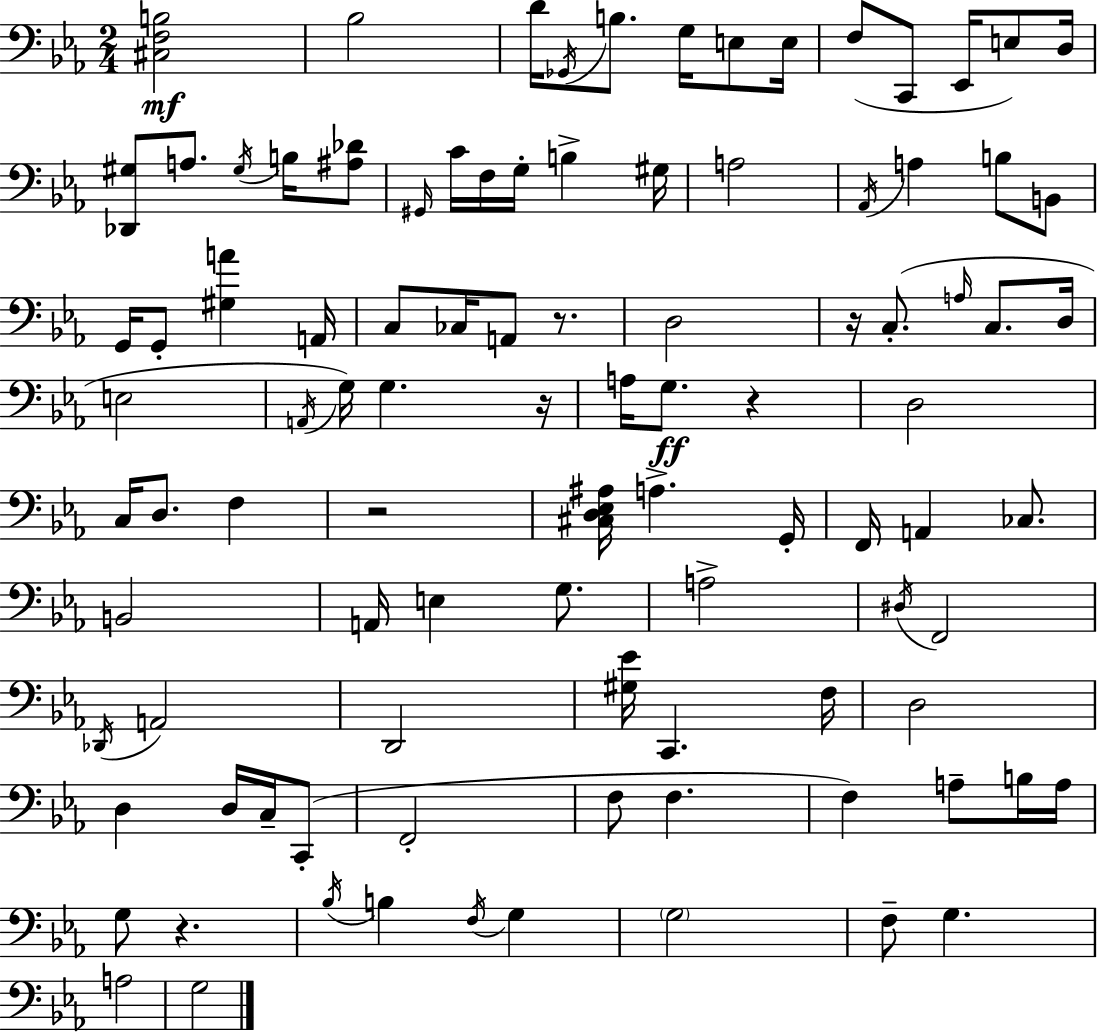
X:1
T:
M:2/4
L:1/8
K:Cm clef=bass
!mf![^C,F,=B,]4 | B,4 | D/2 {/_G,,/2} =B,3/2 =G,/2 =E, =E,/2 | (F, C,, E,,/2 =E,) D,/2 |
[_D,,^G,] =A,3/2 {/^G,/2} =B,/2 [^A,_D] | {^G,,/2} C/2 F,/2 .=G,/2 !accent!=B,2 ^G,/2 | =A,4 | {/A,,/2} =A,2 =B, =B,, |
G,,/2 .G,, [^G,=A]2 =A,,/2 | C, _C,/2 =A,, z3/2 | D,4 | z/2 (.C,3/2 {=A,/2} C,3/2 D,/2 |
=E,4 | {/=A,,/2} G,/2) G,3 z/2 | =A,/2 !ff!G,3/2 z2 | D,4 |
C,/2 D,3/2 F,2 | z4 | [^C,D,E,^A,]/2 !accent!=A,3 .G,,/2 | F,,/2 =A,,2 _C,3/2 |
=B,,4 | =A,,/2 =E,2 G,3/2 | !accent!=A,4 | {/^D,/2} F,,4 |
{/_D,,/2} =A,,4 | D,,4 | [^G,E]/2 C,,3 F,/2 | D,4 |
D,2 D,/2 !tenuto!C,/2 (.C,, | .F,,4 | F, F,3 | F,2) !tenuto!=A, =B,/2 =A,/2 |
G, z3 | {/B,/2} =B,2 {/F,/2} G,2 | G,4 | !tenuto!F, G,3 |
=A,4 | G,4 |]